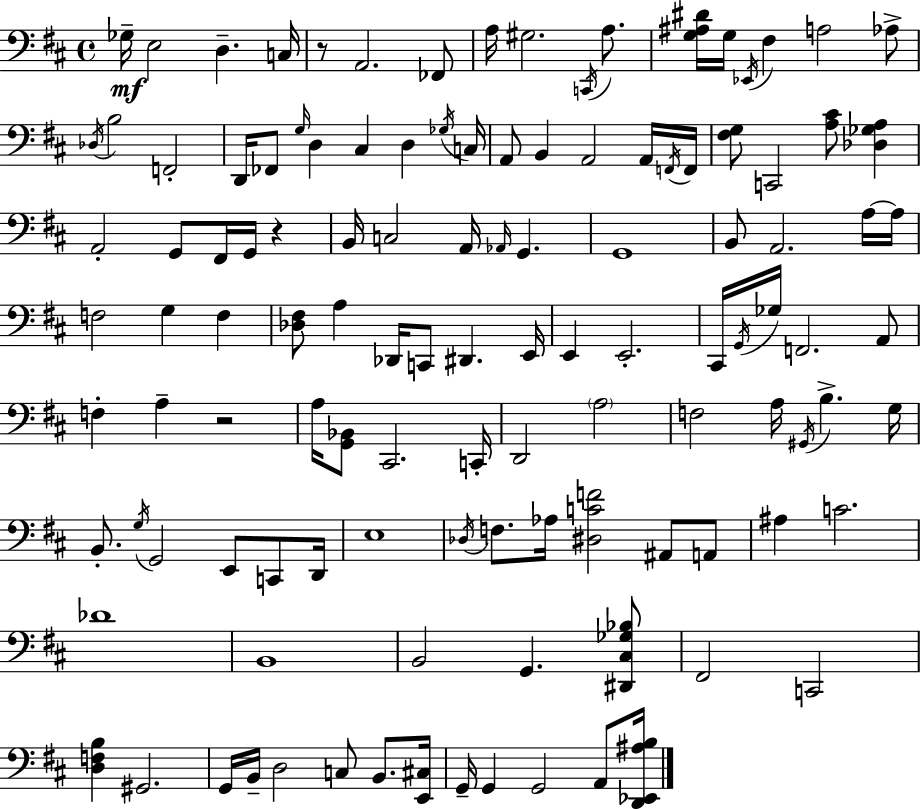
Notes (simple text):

Gb3/s E3/h D3/q. C3/s R/e A2/h. Fb2/e A3/s G#3/h. {C2/s} A3/e. [G3,A#3,D#4]/s G3/s {Eb2/s} F#3/q A3/h Ab3/e {Db3/s} B3/h F2/h D2/s Fb2/e {G3/s} D3/q C#3/q D3/q {Gb3/s} C3/s A2/e B2/q A2/h A2/s {F2/s} F2/s [F#3,G3]/e C2/h [A3,C#4]/e [Db3,Gb3,A3]/q A2/h G2/e F#2/s G2/s R/q B2/s C3/h A2/s {Ab2/s} G2/q. G2/w B2/e A2/h. A3/s A3/s F3/h G3/q F3/q [Db3,F#3]/e A3/q Db2/s C2/e D#2/q. E2/s E2/q E2/h. C#2/s {G2/s} Gb3/s F2/h. A2/e F3/q A3/q R/h A3/s [G2,Bb2]/e C#2/h. C2/s D2/h A3/h F3/h A3/s {G#2/s} B3/q. G3/s B2/e. {G3/s} G2/h E2/e C2/e D2/s E3/w {Db3/s} F3/e. Ab3/s [D#3,C4,F4]/h A#2/e A2/e A#3/q C4/h. Db4/w B2/w B2/h G2/q. [D#2,C#3,Gb3,Bb3]/e F#2/h C2/h [D3,F3,B3]/q G#2/h. G2/s B2/s D3/h C3/e B2/e. [E2,C#3]/s G2/s G2/q G2/h A2/e [D2,Eb2,A#3,B3]/s